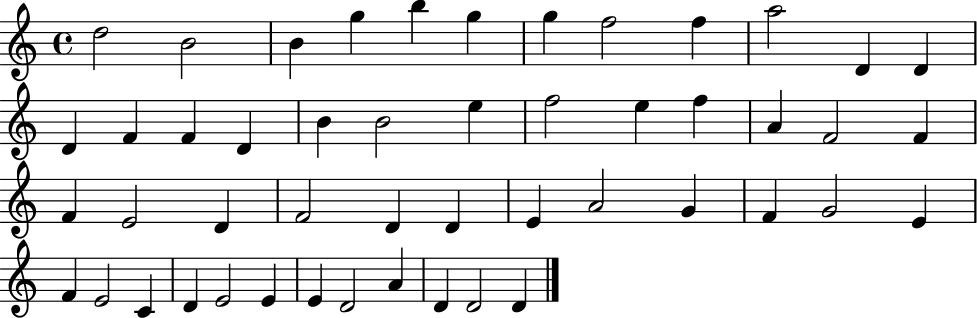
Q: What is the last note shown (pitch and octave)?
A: D4